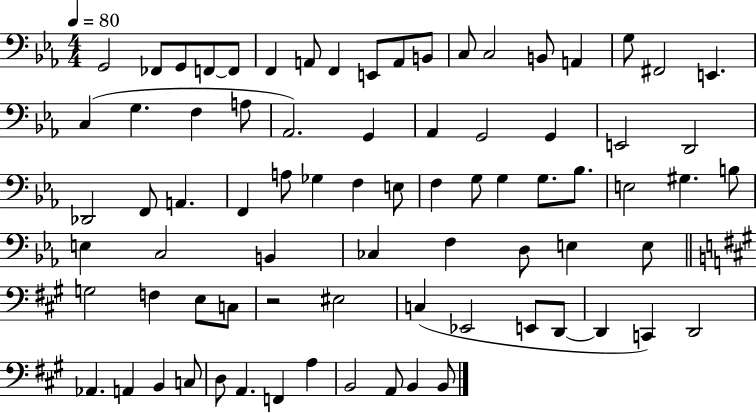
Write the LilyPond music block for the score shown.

{
  \clef bass
  \numericTimeSignature
  \time 4/4
  \key ees \major
  \tempo 4 = 80
  g,2 fes,8 g,8 f,8~ f,8 | f,4 a,8 f,4 e,8 a,8 b,8 | c8 c2 b,8 a,4 | g8 fis,2 e,4. | \break c4( g4. f4 a8 | aes,2.) g,4 | aes,4 g,2 g,4 | e,2 d,2 | \break des,2 f,8 a,4. | f,4 a8 ges4 f4 e8 | f4 g8 g4 g8. bes8. | e2 gis4. b8 | \break e4 c2 b,4 | ces4 f4 d8 e4 e8 | \bar "||" \break \key a \major g2 f4 e8 c8 | r2 eis2 | c4( ees,2 e,8 d,8~ | d,4 c,4) d,2 | \break aes,4. a,4 b,4 c8 | d8 a,4. f,4 a4 | b,2 a,8 b,4 b,8 | \bar "|."
}